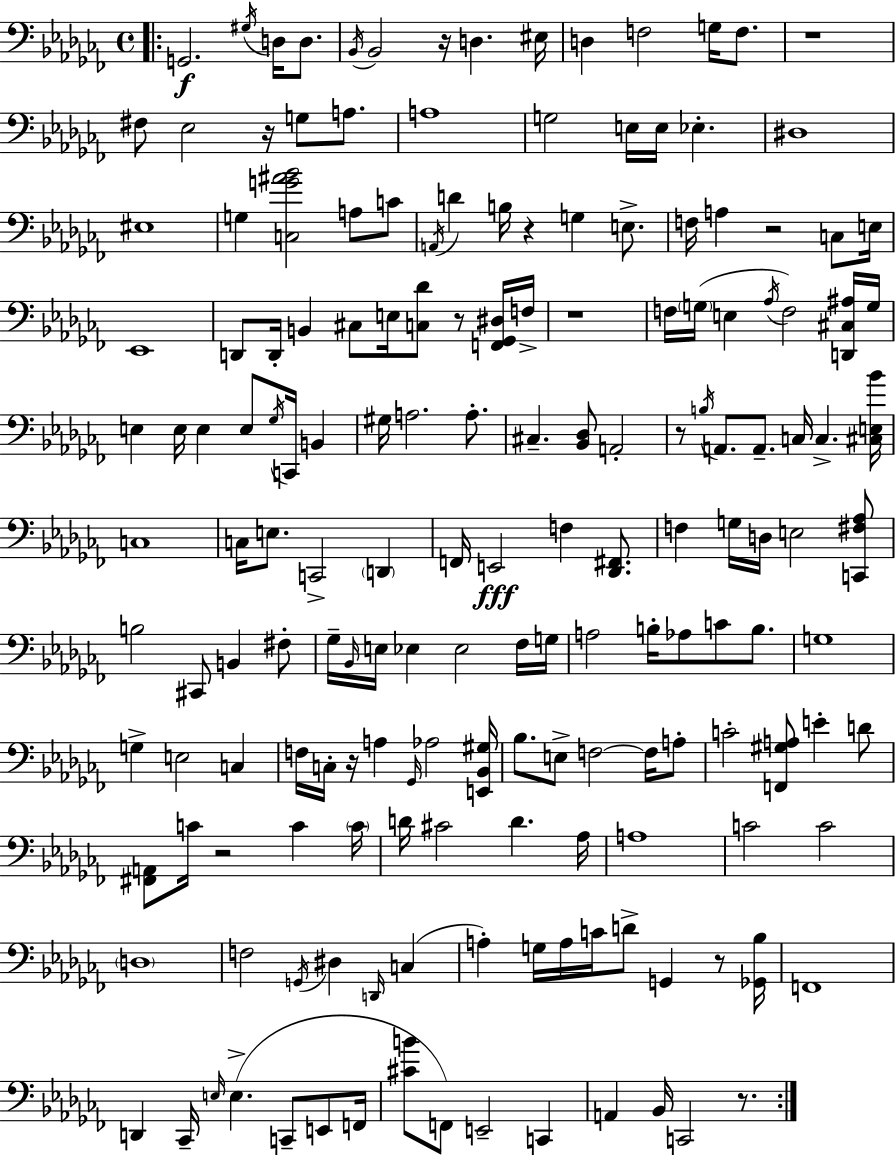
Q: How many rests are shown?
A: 12